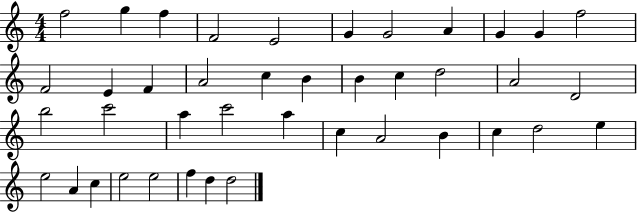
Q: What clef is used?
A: treble